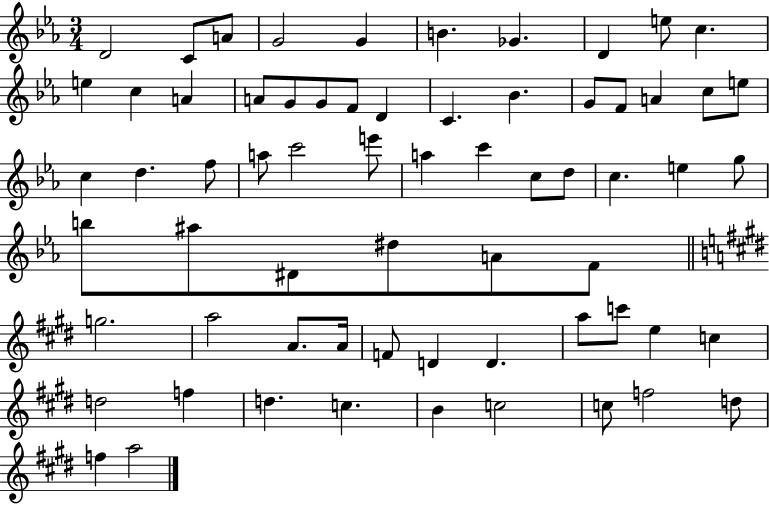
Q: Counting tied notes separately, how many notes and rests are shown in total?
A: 66